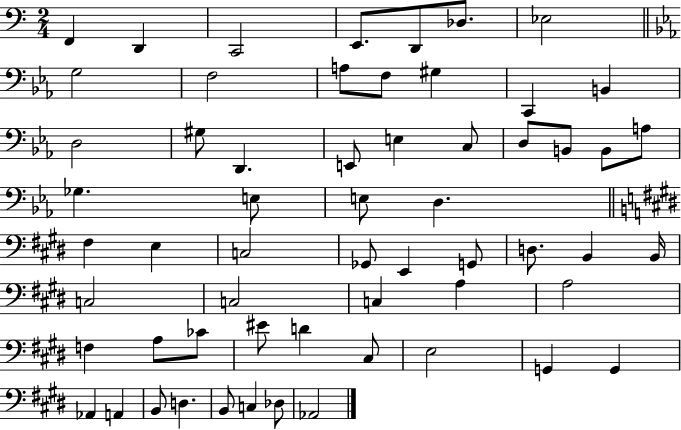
F2/q D2/q C2/h E2/e. D2/e Db3/e. Eb3/h G3/h F3/h A3/e F3/e G#3/q C2/q B2/q D3/h G#3/e D2/q. E2/e E3/q C3/e D3/e B2/e B2/e A3/e Gb3/q. E3/e E3/e D3/q. F#3/q E3/q C3/h Gb2/e E2/q G2/e D3/e. B2/q B2/s C3/h C3/h C3/q A3/q A3/h F3/q A3/e Cb4/e E#4/e D4/q C#3/e E3/h G2/q G2/q Ab2/q A2/q B2/e D3/q. B2/e C3/q Db3/e Ab2/h